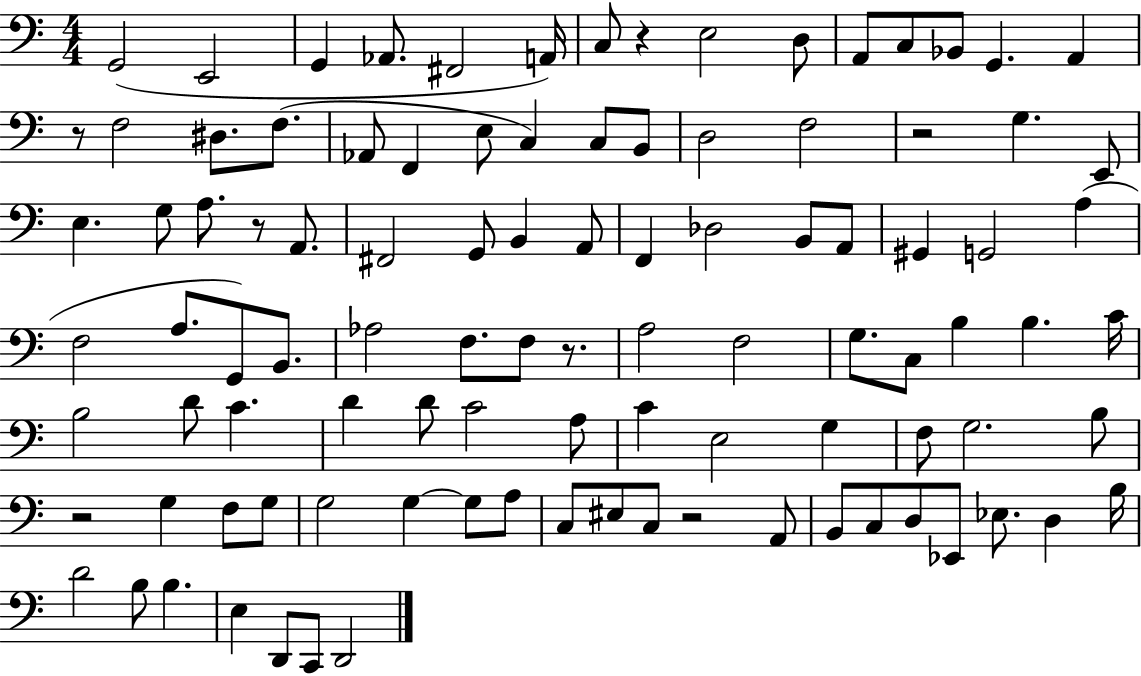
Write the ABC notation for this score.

X:1
T:
M:4/4
L:1/8
K:C clef=bass
(G,,4 E,,4 | G,,2 _A,,3/2 ^F,,4 =A,,/2) | C, z2 E,4 D, | A,, C, _B,, G,,3 A,,2 |
z F,4 ^D,3/2 (F,3/2 | _A,, F,,2 E, C,2) C, B,, | D,4 F,4 | z4 G,3 E,, |
E,3 G, A,3/2 z A,,3/2 | ^F,,4 G,, B,,2 A,, | F,,2 _D,4 B,, A,, | ^G,,2 =G,,4 (A,2 |
F,4 A,3/2 G,,) B,,3/2 | _A,4 F,3/2 F, z3/2 | A,4 F,4 | G,3/2 C, B,2 B,3 C/2 |
B,4 D C3 | D2 D C4 A, | C2 E,4 G,2 | F, G,6 B, |
z4 G,2 F, G, | G,4 G,2- G, A, | C, ^E, C, z4 A,, | B,, C, D, _E,, _E,3/2 D,2 B,/2 |
D4 B, B,3 | E,2 D,, C,, D,,4 |]